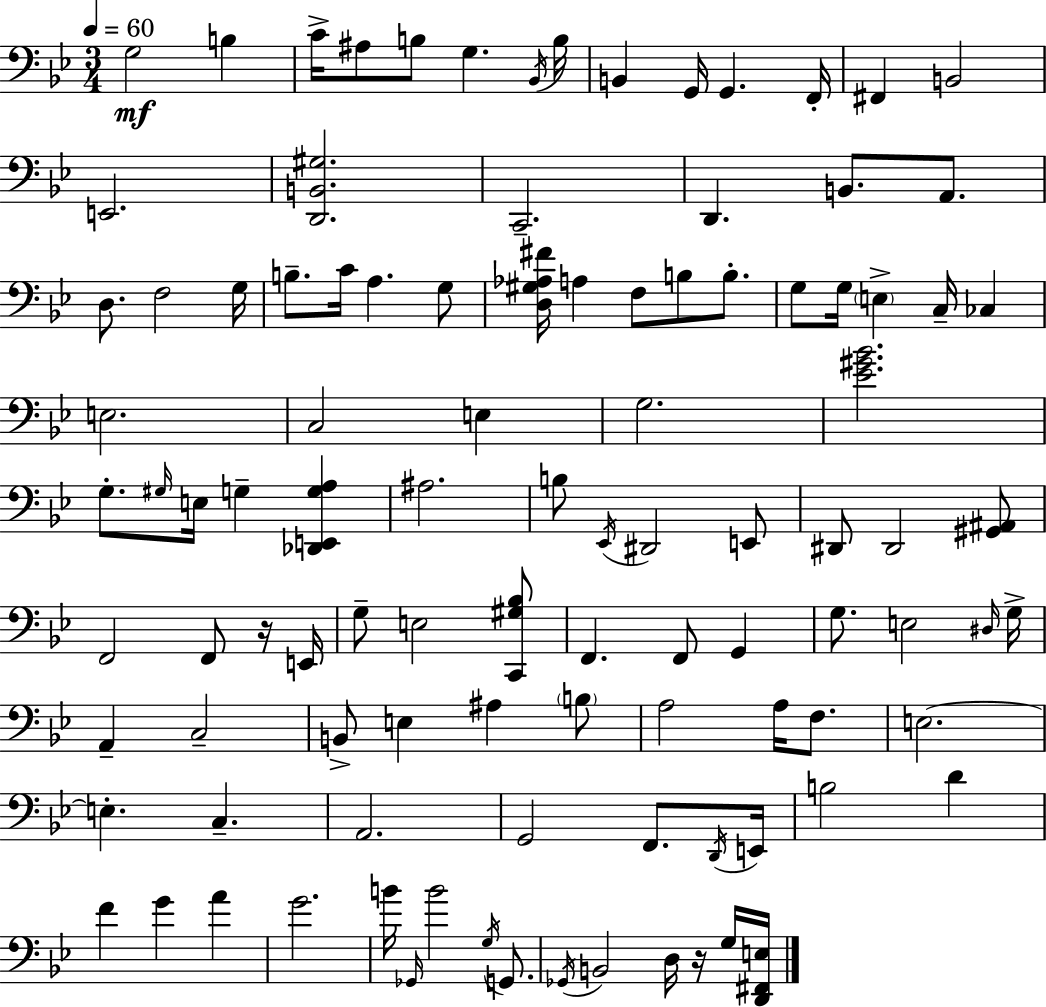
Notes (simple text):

G3/h B3/q C4/s A#3/e B3/e G3/q. {Bb2/s} B3/s B2/q G2/s G2/q. F2/s F#2/q B2/h E2/h. [D2,B2,G#3]/h. C2/h. D2/q. B2/e. A2/e. D3/e. F3/h G3/s B3/e. C4/s A3/q. G3/e [D3,G#3,Ab3,F#4]/s A3/q F3/e B3/e B3/e. G3/e G3/s E3/q C3/s Cb3/q E3/h. C3/h E3/q G3/h. [Eb4,G#4,Bb4]/h. G3/e. {G#3/s} E3/s G3/q [Db2,E2,G3,A3]/q A#3/h. B3/e {Eb2/s} D#2/h E2/e D#2/e D#2/h [G#2,A#2]/e F2/h F2/e R/s E2/s G3/e E3/h [C2,G#3,Bb3]/e F2/q. F2/e G2/q G3/e. E3/h {D#3/s} G3/s A2/q C3/h B2/e E3/q A#3/q B3/e A3/h A3/s F3/e. E3/h. E3/q. C3/q. A2/h. G2/h F2/e. {D2/s} E2/s B3/h D4/q F4/q G4/q A4/q G4/h. B4/s {Gb2/s} B4/h {G3/s} G2/e. {Gb2/s} B2/h D3/s R/s G3/s [D2,F#2,E3]/s